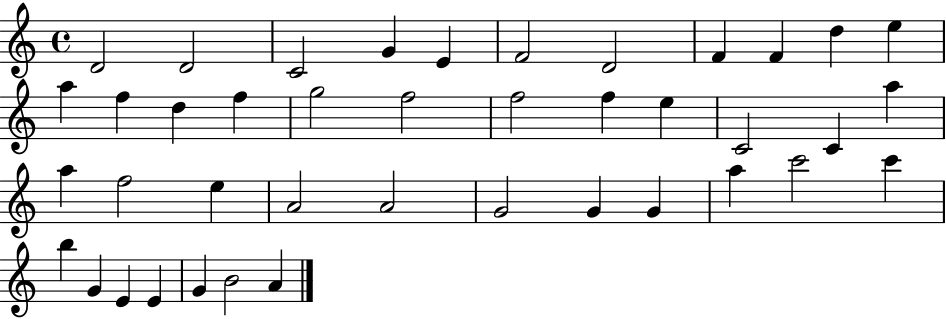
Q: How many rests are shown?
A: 0